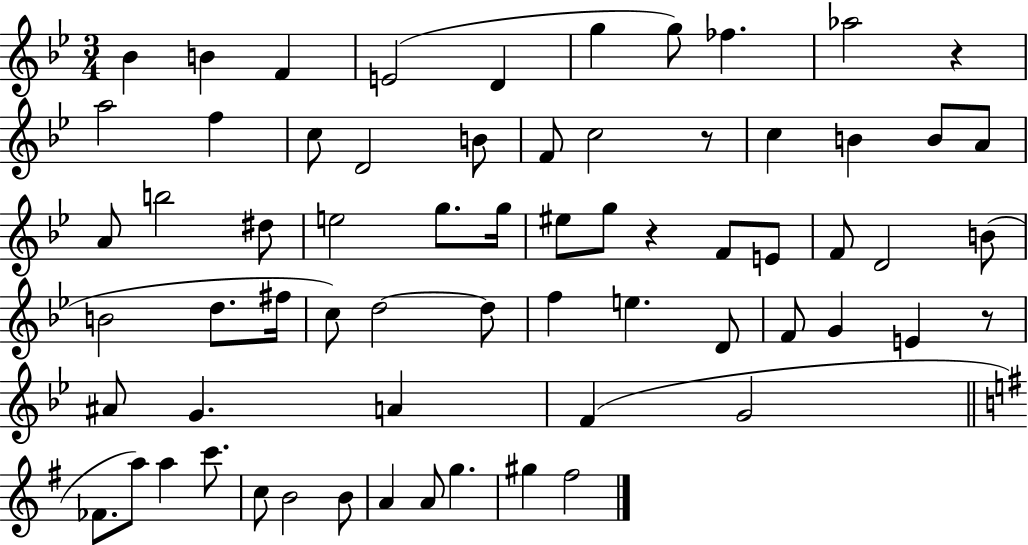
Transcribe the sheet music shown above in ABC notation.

X:1
T:
M:3/4
L:1/8
K:Bb
B2 =B2 F2 | (=E4 D2 | g2 g) _f3 | _a4 z2 |
a4 f2 | c D4 =B | F c4 z | c2 =B2 =B A |
A =b4 ^d | =e4 g3/2 g/2 | ^e g z2 F =E | F D4 (=B |
=B4 d3/2 ^f/2 | c) d4- d | f2 =e3 D | F G2 =E2 z |
^A G3 =A2 | (F2 G4 ||
K:G
_F3/2 a) a2 c'3/2 | c B4 B | A2 A g3 | ^g2 f4 |]